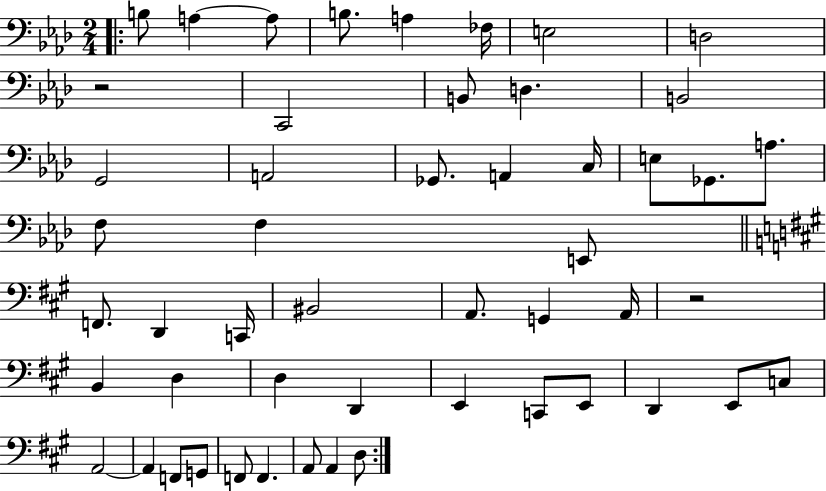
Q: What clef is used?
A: bass